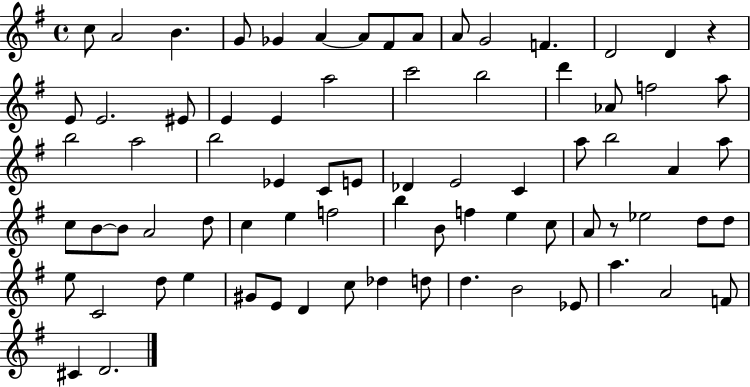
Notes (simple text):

C5/e A4/h B4/q. G4/e Gb4/q A4/q A4/e F#4/e A4/e A4/e G4/h F4/q. D4/h D4/q R/q E4/e E4/h. E#4/e E4/q E4/q A5/h C6/h B5/h D6/q Ab4/e F5/h A5/e B5/h A5/h B5/h Eb4/q C4/e E4/e Db4/q E4/h C4/q A5/e B5/h A4/q A5/e C5/e B4/e B4/e A4/h D5/e C5/q E5/q F5/h B5/q B4/e F5/q E5/q C5/e A4/e R/e Eb5/h D5/e D5/e E5/e C4/h D5/e E5/q G#4/e E4/e D4/q C5/e Db5/q D5/e D5/q. B4/h Eb4/e A5/q. A4/h F4/e C#4/q D4/h.